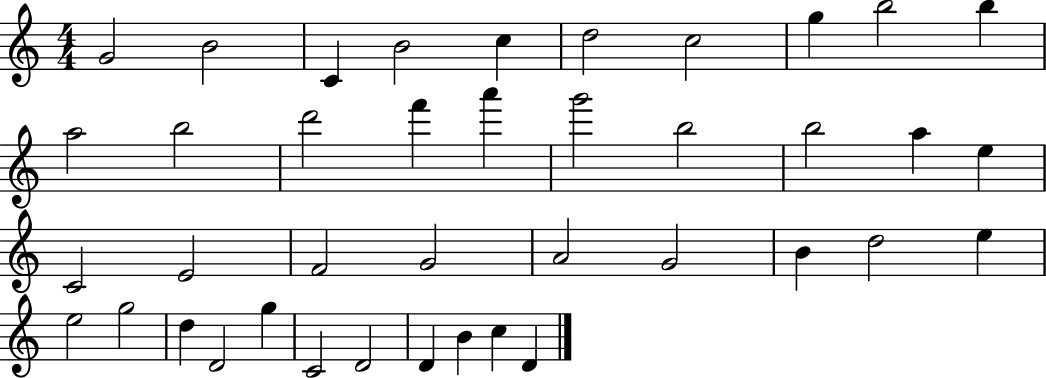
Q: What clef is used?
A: treble